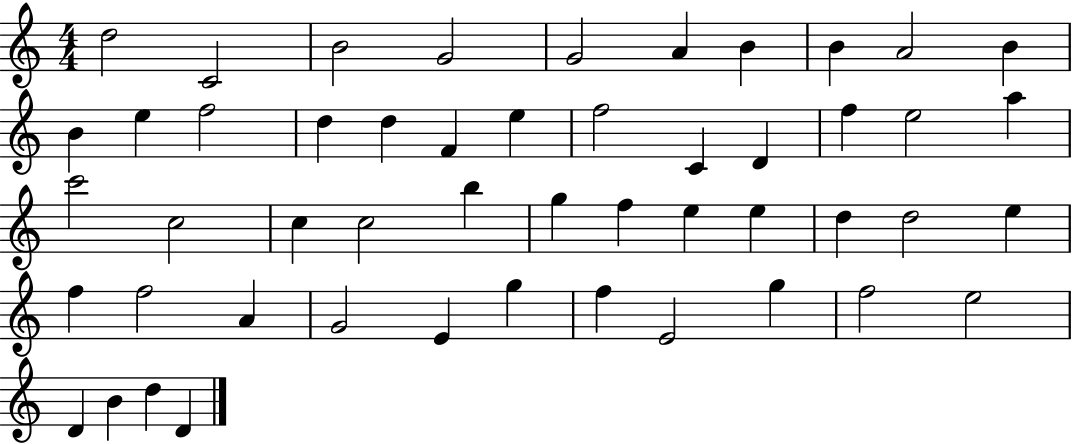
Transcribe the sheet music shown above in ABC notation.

X:1
T:
M:4/4
L:1/8
K:C
d4 C4 | B4 G4 | G4 A2 B2 | B2 A4 B2 |
B2 e2 f4 | d2 d2 F2 e2 | f4 C2 D2 | f2 e4 a2 |
c'4 c4 | c2 c4 b2 | g2 f2 e2 e2 | d2 d4 e2 |
f2 f4 A2 | G4 E2 g2 | f2 E4 g2 | f4 e4 |
D2 B2 d2 D2 |]